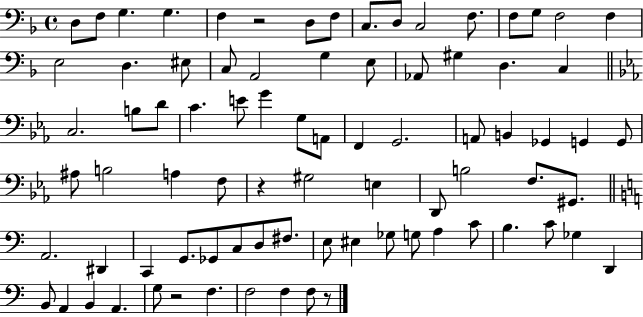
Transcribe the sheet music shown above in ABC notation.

X:1
T:
M:C
L:1/8
K:F clef=bass
D, F, G,3 G,3 | F,2 z4 D, F, | C,3/2 D, C,4 F,3/2 | F, G, F,4 F,2 |
E,4 D,3 ^E, | C, A,,4 G,2 E, | _A,, ^G,2 D,3 C,2 ||
K:Eb clef=bass
C,6 =B, D | C3 =E G2 G, =A,, | F,,2 G,,6 | =A,, =B,,2 _G,,2 =G,,2 =G,, |
^A, =B,4 =A,2 F, | z2 ^G,4 =E,2 | D,, =B,4 F,3/2 ^G,,3/2 ||
K:C clef=bass
A,,6 ^D,,2 | C,,2 G,,3/2 _G,, C, D, ^F,3/2 | E, ^E,2 _G, =G, A,2 C | B,3 C _G,2 D,,2 |
B,, A,,2 B,,2 A,,3 | G, z4 F,3 | F,4 F,2 F, z |]